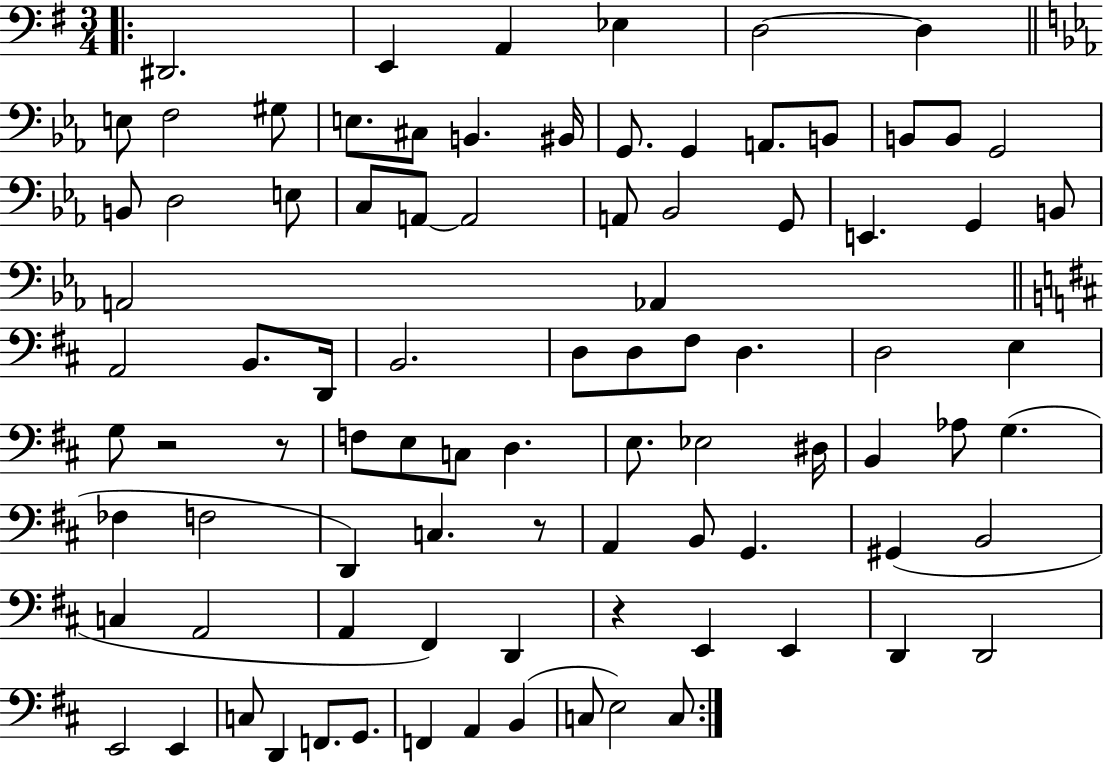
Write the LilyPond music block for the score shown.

{
  \clef bass
  \numericTimeSignature
  \time 3/4
  \key g \major
  \repeat volta 2 { \bar ".|:" dis,2. | e,4 a,4 ees4 | d2~ d4 | \bar "||" \break \key ees \major e8 f2 gis8 | e8. cis8 b,4. bis,16 | g,8. g,4 a,8. b,8 | b,8 b,8 g,2 | \break b,8 d2 e8 | c8 a,8~ a,2 | a,8 bes,2 g,8 | e,4. g,4 b,8 | \break a,2 aes,4 | \bar "||" \break \key d \major a,2 b,8. d,16 | b,2. | d8 d8 fis8 d4. | d2 e4 | \break g8 r2 r8 | f8 e8 c8 d4. | e8. ees2 dis16 | b,4 aes8 g4.( | \break fes4 f2 | d,4) c4. r8 | a,4 b,8 g,4. | gis,4( b,2 | \break c4 a,2 | a,4 fis,4) d,4 | r4 e,4 e,4 | d,4 d,2 | \break e,2 e,4 | c8 d,4 f,8. g,8. | f,4 a,4 b,4( | c8 e2) c8 | \break }
}